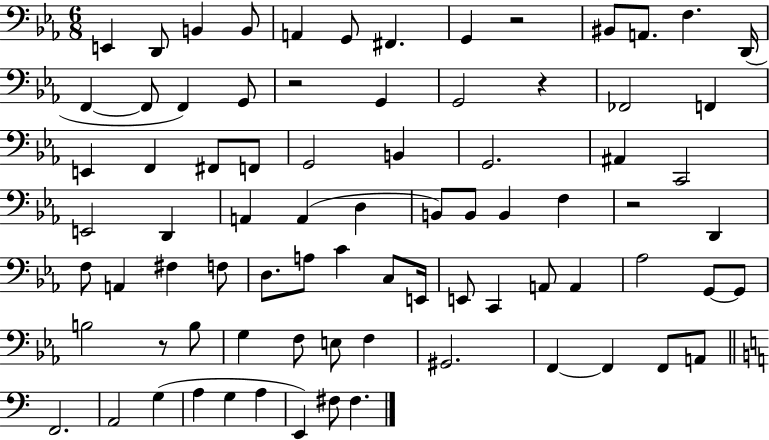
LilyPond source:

{
  \clef bass
  \numericTimeSignature
  \time 6/8
  \key ees \major
  e,4 d,8 b,4 b,8 | a,4 g,8 fis,4. | g,4 r2 | bis,8 a,8. f4. d,16( | \break f,4~ f,8 f,4) g,8 | r2 g,4 | g,2 r4 | fes,2 f,4 | \break e,4 f,4 fis,8 f,8 | g,2 b,4 | g,2. | ais,4 c,2 | \break e,2 d,4 | a,4 a,4( d4 | b,8) b,8 b,4 f4 | r2 d,4 | \break f8 a,4 fis4 f8 | d8. a8 c'4 c8 e,16 | e,8 c,4 a,8 a,4 | aes2 g,8~ g,8 | \break b2 r8 b8 | g4 f8 e8 f4 | gis,2. | f,4~ f,4 f,8 a,8 | \break \bar "||" \break \key c \major f,2. | a,2 g4( | a4 g4 a4 | e,4) fis8 fis4. | \break \bar "|."
}